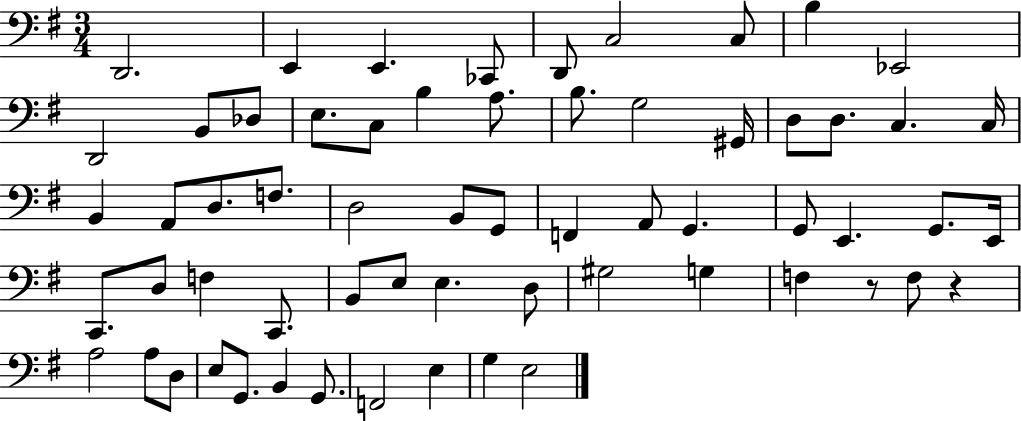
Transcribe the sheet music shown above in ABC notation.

X:1
T:
M:3/4
L:1/8
K:G clef=bass
D,,6 | E,,2 E,,3 _C,, | D,, C,4 C, | B,2 _E,,4 |
D,,4 B,, _D, | E,3/2 C, B,2 A,3/2 | B,3/2 G,4 ^G,,/2 | D, D,3/2 C,3 C,/2 |
B,,2 A,, D,3/2 =F,3/2 | D,4 B,, G,, | =F,,2 A,, G,,3 | G,, E,,3 G,,3/2 E,,/2 |
C,,3/2 D, =F,2 C,,3/2 | B,, E, E,3 D, | ^G,4 =G,2 | =F,2 z =F, z2 |
A,4 A, D, | E, G,,3/2 B,,2 G,,3/2 | =F,,4 E,2 | G,2 E,4 |]